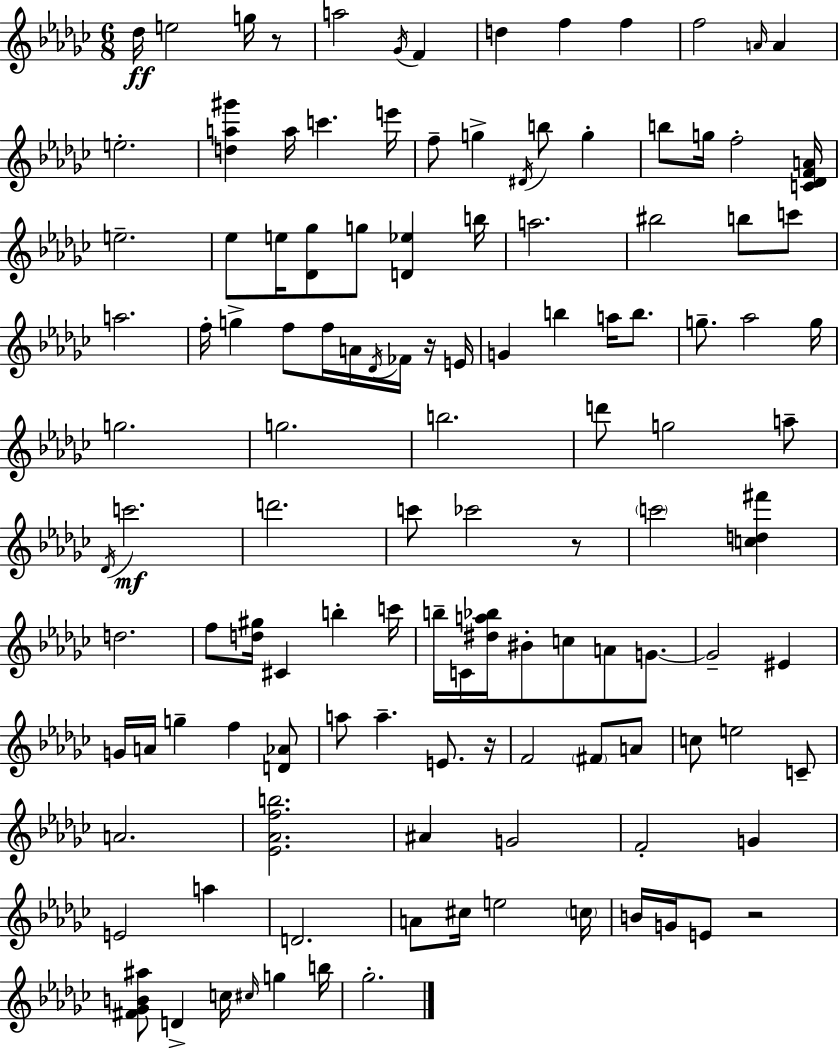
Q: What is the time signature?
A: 6/8